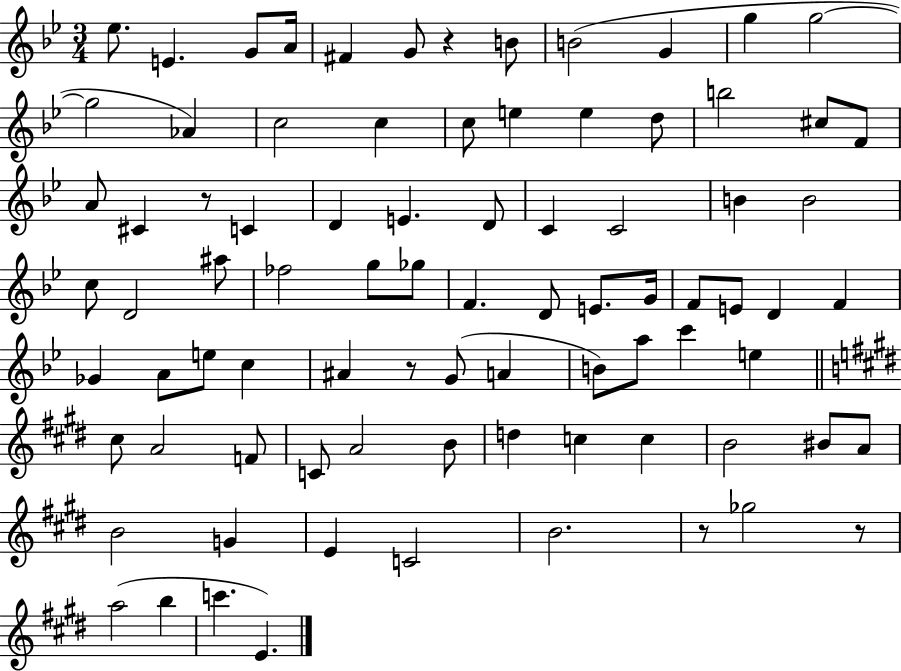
Eb5/e. E4/q. G4/e A4/s F#4/q G4/e R/q B4/e B4/h G4/q G5/q G5/h G5/h Ab4/q C5/h C5/q C5/e E5/q E5/q D5/e B5/h C#5/e F4/e A4/e C#4/q R/e C4/q D4/q E4/q. D4/e C4/q C4/h B4/q B4/h C5/e D4/h A#5/e Fb5/h G5/e Gb5/e F4/q. D4/e E4/e. G4/s F4/e E4/e D4/q F4/q Gb4/q A4/e E5/e C5/q A#4/q R/e G4/e A4/q B4/e A5/e C6/q E5/q C#5/e A4/h F4/e C4/e A4/h B4/e D5/q C5/q C5/q B4/h B#4/e A4/e B4/h G4/q E4/q C4/h B4/h. R/e Gb5/h R/e A5/h B5/q C6/q. E4/q.